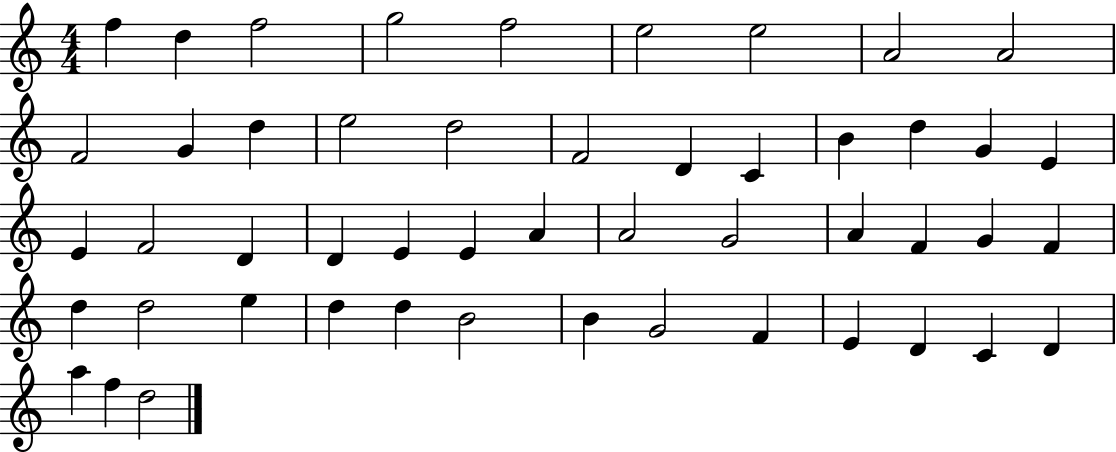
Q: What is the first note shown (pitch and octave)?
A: F5